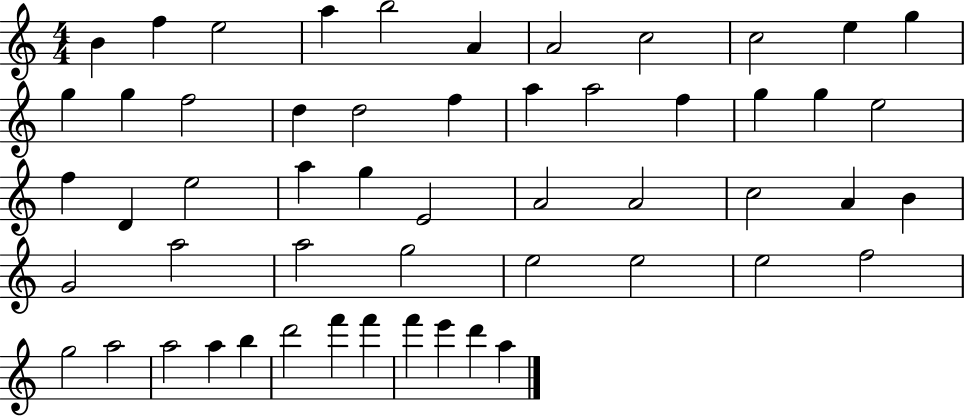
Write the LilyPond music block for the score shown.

{
  \clef treble
  \numericTimeSignature
  \time 4/4
  \key c \major
  b'4 f''4 e''2 | a''4 b''2 a'4 | a'2 c''2 | c''2 e''4 g''4 | \break g''4 g''4 f''2 | d''4 d''2 f''4 | a''4 a''2 f''4 | g''4 g''4 e''2 | \break f''4 d'4 e''2 | a''4 g''4 e'2 | a'2 a'2 | c''2 a'4 b'4 | \break g'2 a''2 | a''2 g''2 | e''2 e''2 | e''2 f''2 | \break g''2 a''2 | a''2 a''4 b''4 | d'''2 f'''4 f'''4 | f'''4 e'''4 d'''4 a''4 | \break \bar "|."
}